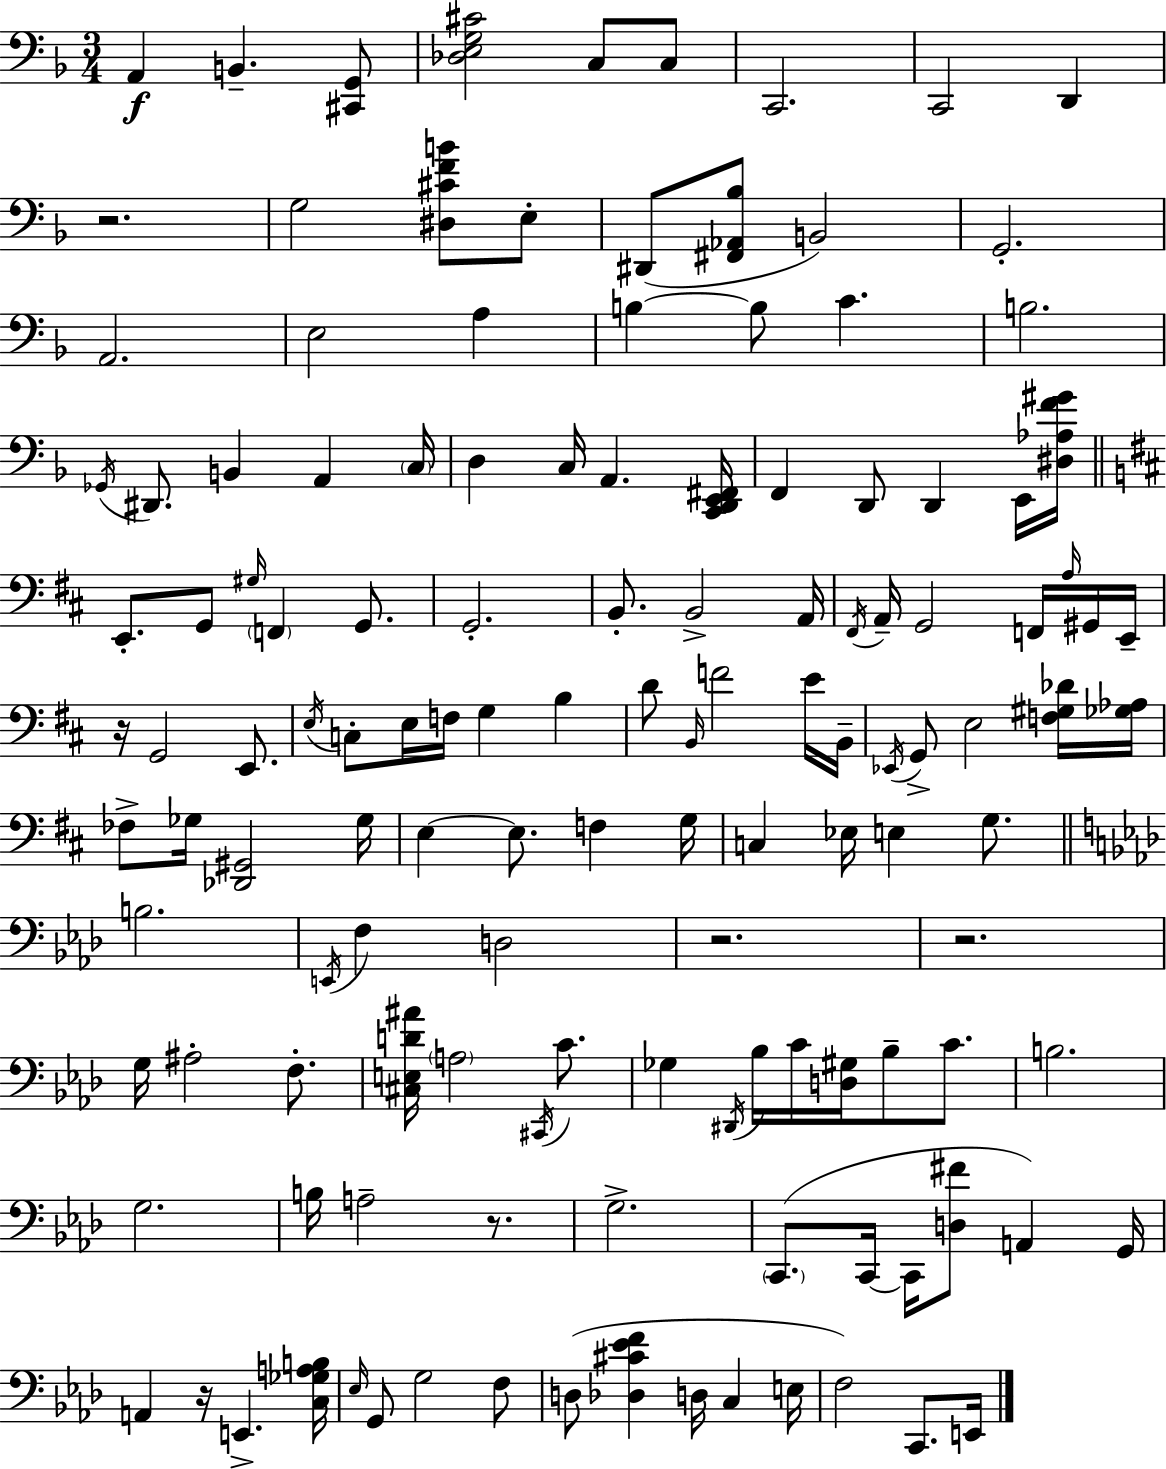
A2/q B2/q. [C#2,G2]/e [Db3,E3,G3,C#4]/h C3/e C3/e C2/h. C2/h D2/q R/h. G3/h [D#3,C#4,F4,B4]/e E3/e D#2/e [F#2,Ab2,Bb3]/e B2/h G2/h. A2/h. E3/h A3/q B3/q B3/e C4/q. B3/h. {Gb2/s} D#2/e. B2/q A2/q C3/s D3/q C3/s A2/q. [C2,D2,E2,F#2]/s F2/q D2/e D2/q E2/s [D#3,Ab3,F4,G#4]/s E2/e. G2/e {G#3/s} F2/q G2/e. G2/h. B2/e. B2/h A2/s {F#2/s} A2/s G2/h F2/s {A3/s} G#2/s E2/s R/s G2/h E2/e. {E3/s} C3/e E3/s F3/s G3/q B3/q D4/e {B2/s} F4/h E4/s B2/s {Eb2/s} G2/e E3/h [F3,G#3,Db4]/s [Gb3,Ab3]/s Fb3/e Gb3/s [Db2,G#2]/h Gb3/s E3/q E3/e. F3/q G3/s C3/q Eb3/s E3/q G3/e. B3/h. {E2/s} F3/q D3/h R/h. R/h. G3/s A#3/h F3/e. [C#3,E3,D4,A#4]/s A3/h {C#2/s} C4/e. Gb3/q {D#2/s} Bb3/s C4/s [D3,G#3]/s Bb3/e C4/e. B3/h. G3/h. B3/s A3/h R/e. G3/h. C2/e. C2/s C2/s [D3,F#4]/e A2/q G2/s A2/q R/s E2/q. [C3,Gb3,A3,B3]/s {Eb3/s} G2/e G3/h F3/e D3/e [Db3,C#4,Eb4,F4]/q D3/s C3/q E3/s F3/h C2/e. E2/s